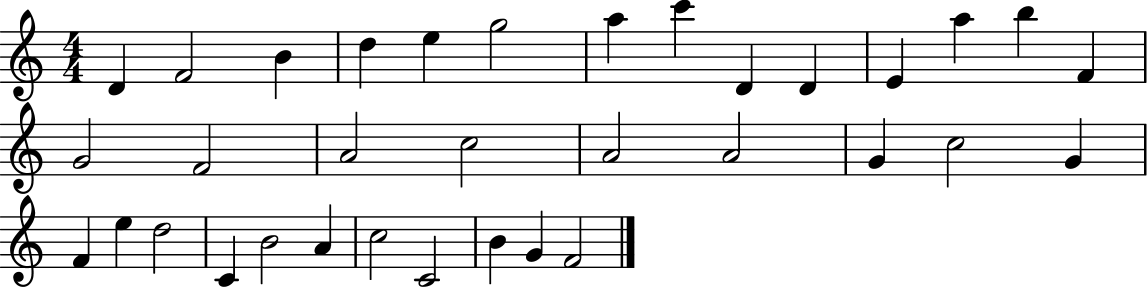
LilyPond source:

{
  \clef treble
  \numericTimeSignature
  \time 4/4
  \key c \major
  d'4 f'2 b'4 | d''4 e''4 g''2 | a''4 c'''4 d'4 d'4 | e'4 a''4 b''4 f'4 | \break g'2 f'2 | a'2 c''2 | a'2 a'2 | g'4 c''2 g'4 | \break f'4 e''4 d''2 | c'4 b'2 a'4 | c''2 c'2 | b'4 g'4 f'2 | \break \bar "|."
}